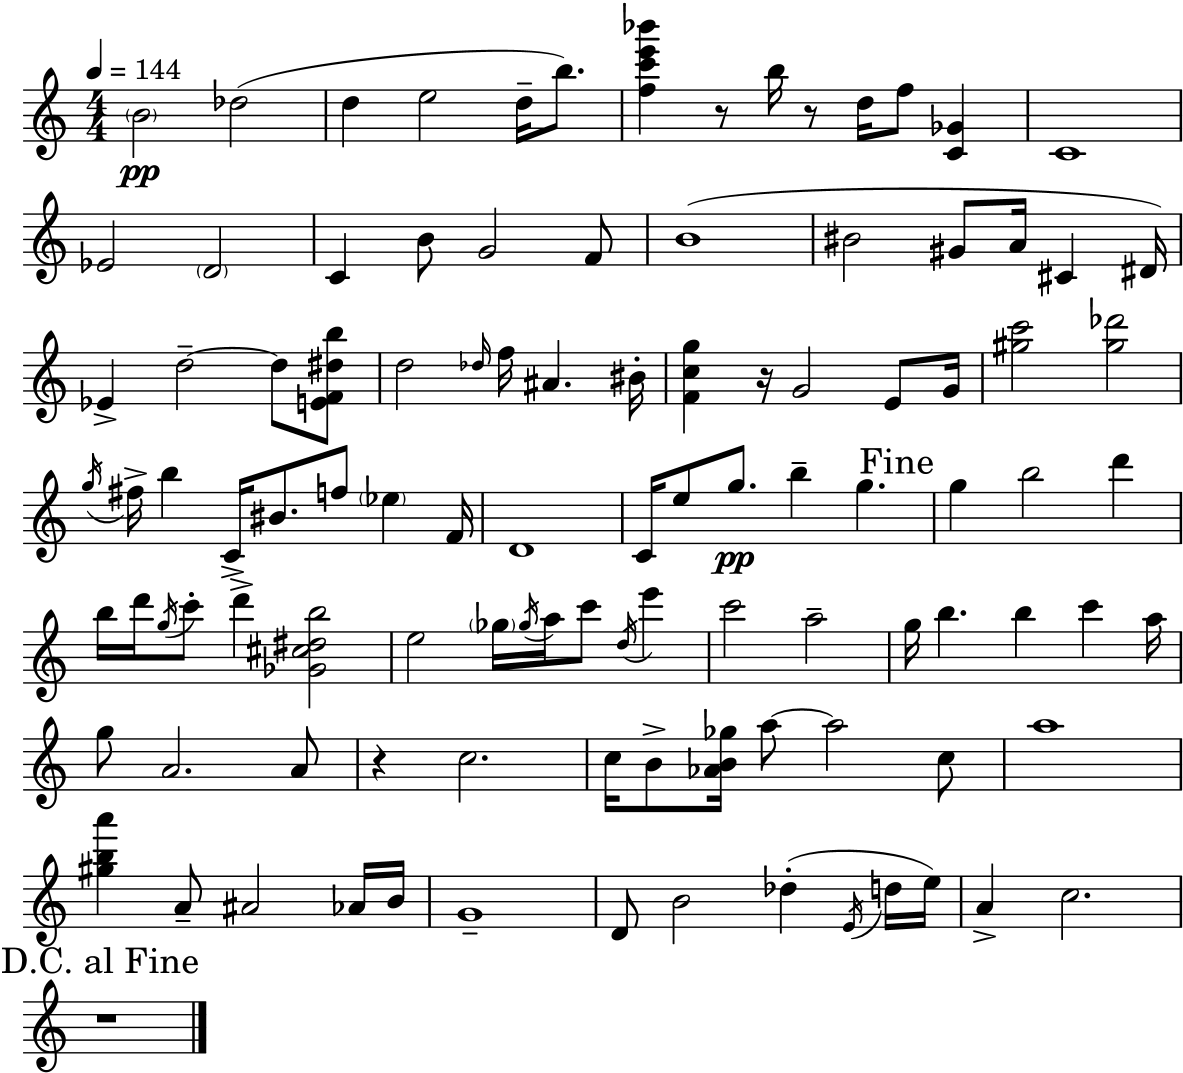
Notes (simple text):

B4/h Db5/h D5/q E5/h D5/s B5/e. [F5,C6,E6,Bb6]/q R/e B5/s R/e D5/s F5/e [C4,Gb4]/q C4/w Eb4/h D4/h C4/q B4/e G4/h F4/e B4/w B#4/h G#4/e A4/s C#4/q D#4/s Eb4/q D5/h D5/e [E4,F4,D#5,B5]/e D5/h {Db5/s} F5/s A#4/q. B#4/s [F4,C5,G5]/q R/s G4/h E4/e G4/s [G#5,C6]/h [G#5,Db6]/h {G5/s} F#5/s B5/q C4/s B#4/e. F5/e Eb5/q F4/s D4/w C4/s E5/e G5/e. B5/q G5/q. G5/q B5/h D6/q B5/s D6/s {G5/s} C6/e D6/q [Gb4,C#5,D#5,B5]/h E5/h Gb5/s {Gb5/s} A5/s C6/e {D5/s} E6/q C6/h A5/h G5/s B5/q. B5/q C6/q A5/s G5/e A4/h. A4/e R/q C5/h. C5/s B4/e [Ab4,B4,Gb5]/s A5/e A5/h C5/e A5/w [G#5,B5,A6]/q A4/e A#4/h Ab4/s B4/s G4/w D4/e B4/h Db5/q {E4/s} D5/s E5/s A4/q C5/h. R/w